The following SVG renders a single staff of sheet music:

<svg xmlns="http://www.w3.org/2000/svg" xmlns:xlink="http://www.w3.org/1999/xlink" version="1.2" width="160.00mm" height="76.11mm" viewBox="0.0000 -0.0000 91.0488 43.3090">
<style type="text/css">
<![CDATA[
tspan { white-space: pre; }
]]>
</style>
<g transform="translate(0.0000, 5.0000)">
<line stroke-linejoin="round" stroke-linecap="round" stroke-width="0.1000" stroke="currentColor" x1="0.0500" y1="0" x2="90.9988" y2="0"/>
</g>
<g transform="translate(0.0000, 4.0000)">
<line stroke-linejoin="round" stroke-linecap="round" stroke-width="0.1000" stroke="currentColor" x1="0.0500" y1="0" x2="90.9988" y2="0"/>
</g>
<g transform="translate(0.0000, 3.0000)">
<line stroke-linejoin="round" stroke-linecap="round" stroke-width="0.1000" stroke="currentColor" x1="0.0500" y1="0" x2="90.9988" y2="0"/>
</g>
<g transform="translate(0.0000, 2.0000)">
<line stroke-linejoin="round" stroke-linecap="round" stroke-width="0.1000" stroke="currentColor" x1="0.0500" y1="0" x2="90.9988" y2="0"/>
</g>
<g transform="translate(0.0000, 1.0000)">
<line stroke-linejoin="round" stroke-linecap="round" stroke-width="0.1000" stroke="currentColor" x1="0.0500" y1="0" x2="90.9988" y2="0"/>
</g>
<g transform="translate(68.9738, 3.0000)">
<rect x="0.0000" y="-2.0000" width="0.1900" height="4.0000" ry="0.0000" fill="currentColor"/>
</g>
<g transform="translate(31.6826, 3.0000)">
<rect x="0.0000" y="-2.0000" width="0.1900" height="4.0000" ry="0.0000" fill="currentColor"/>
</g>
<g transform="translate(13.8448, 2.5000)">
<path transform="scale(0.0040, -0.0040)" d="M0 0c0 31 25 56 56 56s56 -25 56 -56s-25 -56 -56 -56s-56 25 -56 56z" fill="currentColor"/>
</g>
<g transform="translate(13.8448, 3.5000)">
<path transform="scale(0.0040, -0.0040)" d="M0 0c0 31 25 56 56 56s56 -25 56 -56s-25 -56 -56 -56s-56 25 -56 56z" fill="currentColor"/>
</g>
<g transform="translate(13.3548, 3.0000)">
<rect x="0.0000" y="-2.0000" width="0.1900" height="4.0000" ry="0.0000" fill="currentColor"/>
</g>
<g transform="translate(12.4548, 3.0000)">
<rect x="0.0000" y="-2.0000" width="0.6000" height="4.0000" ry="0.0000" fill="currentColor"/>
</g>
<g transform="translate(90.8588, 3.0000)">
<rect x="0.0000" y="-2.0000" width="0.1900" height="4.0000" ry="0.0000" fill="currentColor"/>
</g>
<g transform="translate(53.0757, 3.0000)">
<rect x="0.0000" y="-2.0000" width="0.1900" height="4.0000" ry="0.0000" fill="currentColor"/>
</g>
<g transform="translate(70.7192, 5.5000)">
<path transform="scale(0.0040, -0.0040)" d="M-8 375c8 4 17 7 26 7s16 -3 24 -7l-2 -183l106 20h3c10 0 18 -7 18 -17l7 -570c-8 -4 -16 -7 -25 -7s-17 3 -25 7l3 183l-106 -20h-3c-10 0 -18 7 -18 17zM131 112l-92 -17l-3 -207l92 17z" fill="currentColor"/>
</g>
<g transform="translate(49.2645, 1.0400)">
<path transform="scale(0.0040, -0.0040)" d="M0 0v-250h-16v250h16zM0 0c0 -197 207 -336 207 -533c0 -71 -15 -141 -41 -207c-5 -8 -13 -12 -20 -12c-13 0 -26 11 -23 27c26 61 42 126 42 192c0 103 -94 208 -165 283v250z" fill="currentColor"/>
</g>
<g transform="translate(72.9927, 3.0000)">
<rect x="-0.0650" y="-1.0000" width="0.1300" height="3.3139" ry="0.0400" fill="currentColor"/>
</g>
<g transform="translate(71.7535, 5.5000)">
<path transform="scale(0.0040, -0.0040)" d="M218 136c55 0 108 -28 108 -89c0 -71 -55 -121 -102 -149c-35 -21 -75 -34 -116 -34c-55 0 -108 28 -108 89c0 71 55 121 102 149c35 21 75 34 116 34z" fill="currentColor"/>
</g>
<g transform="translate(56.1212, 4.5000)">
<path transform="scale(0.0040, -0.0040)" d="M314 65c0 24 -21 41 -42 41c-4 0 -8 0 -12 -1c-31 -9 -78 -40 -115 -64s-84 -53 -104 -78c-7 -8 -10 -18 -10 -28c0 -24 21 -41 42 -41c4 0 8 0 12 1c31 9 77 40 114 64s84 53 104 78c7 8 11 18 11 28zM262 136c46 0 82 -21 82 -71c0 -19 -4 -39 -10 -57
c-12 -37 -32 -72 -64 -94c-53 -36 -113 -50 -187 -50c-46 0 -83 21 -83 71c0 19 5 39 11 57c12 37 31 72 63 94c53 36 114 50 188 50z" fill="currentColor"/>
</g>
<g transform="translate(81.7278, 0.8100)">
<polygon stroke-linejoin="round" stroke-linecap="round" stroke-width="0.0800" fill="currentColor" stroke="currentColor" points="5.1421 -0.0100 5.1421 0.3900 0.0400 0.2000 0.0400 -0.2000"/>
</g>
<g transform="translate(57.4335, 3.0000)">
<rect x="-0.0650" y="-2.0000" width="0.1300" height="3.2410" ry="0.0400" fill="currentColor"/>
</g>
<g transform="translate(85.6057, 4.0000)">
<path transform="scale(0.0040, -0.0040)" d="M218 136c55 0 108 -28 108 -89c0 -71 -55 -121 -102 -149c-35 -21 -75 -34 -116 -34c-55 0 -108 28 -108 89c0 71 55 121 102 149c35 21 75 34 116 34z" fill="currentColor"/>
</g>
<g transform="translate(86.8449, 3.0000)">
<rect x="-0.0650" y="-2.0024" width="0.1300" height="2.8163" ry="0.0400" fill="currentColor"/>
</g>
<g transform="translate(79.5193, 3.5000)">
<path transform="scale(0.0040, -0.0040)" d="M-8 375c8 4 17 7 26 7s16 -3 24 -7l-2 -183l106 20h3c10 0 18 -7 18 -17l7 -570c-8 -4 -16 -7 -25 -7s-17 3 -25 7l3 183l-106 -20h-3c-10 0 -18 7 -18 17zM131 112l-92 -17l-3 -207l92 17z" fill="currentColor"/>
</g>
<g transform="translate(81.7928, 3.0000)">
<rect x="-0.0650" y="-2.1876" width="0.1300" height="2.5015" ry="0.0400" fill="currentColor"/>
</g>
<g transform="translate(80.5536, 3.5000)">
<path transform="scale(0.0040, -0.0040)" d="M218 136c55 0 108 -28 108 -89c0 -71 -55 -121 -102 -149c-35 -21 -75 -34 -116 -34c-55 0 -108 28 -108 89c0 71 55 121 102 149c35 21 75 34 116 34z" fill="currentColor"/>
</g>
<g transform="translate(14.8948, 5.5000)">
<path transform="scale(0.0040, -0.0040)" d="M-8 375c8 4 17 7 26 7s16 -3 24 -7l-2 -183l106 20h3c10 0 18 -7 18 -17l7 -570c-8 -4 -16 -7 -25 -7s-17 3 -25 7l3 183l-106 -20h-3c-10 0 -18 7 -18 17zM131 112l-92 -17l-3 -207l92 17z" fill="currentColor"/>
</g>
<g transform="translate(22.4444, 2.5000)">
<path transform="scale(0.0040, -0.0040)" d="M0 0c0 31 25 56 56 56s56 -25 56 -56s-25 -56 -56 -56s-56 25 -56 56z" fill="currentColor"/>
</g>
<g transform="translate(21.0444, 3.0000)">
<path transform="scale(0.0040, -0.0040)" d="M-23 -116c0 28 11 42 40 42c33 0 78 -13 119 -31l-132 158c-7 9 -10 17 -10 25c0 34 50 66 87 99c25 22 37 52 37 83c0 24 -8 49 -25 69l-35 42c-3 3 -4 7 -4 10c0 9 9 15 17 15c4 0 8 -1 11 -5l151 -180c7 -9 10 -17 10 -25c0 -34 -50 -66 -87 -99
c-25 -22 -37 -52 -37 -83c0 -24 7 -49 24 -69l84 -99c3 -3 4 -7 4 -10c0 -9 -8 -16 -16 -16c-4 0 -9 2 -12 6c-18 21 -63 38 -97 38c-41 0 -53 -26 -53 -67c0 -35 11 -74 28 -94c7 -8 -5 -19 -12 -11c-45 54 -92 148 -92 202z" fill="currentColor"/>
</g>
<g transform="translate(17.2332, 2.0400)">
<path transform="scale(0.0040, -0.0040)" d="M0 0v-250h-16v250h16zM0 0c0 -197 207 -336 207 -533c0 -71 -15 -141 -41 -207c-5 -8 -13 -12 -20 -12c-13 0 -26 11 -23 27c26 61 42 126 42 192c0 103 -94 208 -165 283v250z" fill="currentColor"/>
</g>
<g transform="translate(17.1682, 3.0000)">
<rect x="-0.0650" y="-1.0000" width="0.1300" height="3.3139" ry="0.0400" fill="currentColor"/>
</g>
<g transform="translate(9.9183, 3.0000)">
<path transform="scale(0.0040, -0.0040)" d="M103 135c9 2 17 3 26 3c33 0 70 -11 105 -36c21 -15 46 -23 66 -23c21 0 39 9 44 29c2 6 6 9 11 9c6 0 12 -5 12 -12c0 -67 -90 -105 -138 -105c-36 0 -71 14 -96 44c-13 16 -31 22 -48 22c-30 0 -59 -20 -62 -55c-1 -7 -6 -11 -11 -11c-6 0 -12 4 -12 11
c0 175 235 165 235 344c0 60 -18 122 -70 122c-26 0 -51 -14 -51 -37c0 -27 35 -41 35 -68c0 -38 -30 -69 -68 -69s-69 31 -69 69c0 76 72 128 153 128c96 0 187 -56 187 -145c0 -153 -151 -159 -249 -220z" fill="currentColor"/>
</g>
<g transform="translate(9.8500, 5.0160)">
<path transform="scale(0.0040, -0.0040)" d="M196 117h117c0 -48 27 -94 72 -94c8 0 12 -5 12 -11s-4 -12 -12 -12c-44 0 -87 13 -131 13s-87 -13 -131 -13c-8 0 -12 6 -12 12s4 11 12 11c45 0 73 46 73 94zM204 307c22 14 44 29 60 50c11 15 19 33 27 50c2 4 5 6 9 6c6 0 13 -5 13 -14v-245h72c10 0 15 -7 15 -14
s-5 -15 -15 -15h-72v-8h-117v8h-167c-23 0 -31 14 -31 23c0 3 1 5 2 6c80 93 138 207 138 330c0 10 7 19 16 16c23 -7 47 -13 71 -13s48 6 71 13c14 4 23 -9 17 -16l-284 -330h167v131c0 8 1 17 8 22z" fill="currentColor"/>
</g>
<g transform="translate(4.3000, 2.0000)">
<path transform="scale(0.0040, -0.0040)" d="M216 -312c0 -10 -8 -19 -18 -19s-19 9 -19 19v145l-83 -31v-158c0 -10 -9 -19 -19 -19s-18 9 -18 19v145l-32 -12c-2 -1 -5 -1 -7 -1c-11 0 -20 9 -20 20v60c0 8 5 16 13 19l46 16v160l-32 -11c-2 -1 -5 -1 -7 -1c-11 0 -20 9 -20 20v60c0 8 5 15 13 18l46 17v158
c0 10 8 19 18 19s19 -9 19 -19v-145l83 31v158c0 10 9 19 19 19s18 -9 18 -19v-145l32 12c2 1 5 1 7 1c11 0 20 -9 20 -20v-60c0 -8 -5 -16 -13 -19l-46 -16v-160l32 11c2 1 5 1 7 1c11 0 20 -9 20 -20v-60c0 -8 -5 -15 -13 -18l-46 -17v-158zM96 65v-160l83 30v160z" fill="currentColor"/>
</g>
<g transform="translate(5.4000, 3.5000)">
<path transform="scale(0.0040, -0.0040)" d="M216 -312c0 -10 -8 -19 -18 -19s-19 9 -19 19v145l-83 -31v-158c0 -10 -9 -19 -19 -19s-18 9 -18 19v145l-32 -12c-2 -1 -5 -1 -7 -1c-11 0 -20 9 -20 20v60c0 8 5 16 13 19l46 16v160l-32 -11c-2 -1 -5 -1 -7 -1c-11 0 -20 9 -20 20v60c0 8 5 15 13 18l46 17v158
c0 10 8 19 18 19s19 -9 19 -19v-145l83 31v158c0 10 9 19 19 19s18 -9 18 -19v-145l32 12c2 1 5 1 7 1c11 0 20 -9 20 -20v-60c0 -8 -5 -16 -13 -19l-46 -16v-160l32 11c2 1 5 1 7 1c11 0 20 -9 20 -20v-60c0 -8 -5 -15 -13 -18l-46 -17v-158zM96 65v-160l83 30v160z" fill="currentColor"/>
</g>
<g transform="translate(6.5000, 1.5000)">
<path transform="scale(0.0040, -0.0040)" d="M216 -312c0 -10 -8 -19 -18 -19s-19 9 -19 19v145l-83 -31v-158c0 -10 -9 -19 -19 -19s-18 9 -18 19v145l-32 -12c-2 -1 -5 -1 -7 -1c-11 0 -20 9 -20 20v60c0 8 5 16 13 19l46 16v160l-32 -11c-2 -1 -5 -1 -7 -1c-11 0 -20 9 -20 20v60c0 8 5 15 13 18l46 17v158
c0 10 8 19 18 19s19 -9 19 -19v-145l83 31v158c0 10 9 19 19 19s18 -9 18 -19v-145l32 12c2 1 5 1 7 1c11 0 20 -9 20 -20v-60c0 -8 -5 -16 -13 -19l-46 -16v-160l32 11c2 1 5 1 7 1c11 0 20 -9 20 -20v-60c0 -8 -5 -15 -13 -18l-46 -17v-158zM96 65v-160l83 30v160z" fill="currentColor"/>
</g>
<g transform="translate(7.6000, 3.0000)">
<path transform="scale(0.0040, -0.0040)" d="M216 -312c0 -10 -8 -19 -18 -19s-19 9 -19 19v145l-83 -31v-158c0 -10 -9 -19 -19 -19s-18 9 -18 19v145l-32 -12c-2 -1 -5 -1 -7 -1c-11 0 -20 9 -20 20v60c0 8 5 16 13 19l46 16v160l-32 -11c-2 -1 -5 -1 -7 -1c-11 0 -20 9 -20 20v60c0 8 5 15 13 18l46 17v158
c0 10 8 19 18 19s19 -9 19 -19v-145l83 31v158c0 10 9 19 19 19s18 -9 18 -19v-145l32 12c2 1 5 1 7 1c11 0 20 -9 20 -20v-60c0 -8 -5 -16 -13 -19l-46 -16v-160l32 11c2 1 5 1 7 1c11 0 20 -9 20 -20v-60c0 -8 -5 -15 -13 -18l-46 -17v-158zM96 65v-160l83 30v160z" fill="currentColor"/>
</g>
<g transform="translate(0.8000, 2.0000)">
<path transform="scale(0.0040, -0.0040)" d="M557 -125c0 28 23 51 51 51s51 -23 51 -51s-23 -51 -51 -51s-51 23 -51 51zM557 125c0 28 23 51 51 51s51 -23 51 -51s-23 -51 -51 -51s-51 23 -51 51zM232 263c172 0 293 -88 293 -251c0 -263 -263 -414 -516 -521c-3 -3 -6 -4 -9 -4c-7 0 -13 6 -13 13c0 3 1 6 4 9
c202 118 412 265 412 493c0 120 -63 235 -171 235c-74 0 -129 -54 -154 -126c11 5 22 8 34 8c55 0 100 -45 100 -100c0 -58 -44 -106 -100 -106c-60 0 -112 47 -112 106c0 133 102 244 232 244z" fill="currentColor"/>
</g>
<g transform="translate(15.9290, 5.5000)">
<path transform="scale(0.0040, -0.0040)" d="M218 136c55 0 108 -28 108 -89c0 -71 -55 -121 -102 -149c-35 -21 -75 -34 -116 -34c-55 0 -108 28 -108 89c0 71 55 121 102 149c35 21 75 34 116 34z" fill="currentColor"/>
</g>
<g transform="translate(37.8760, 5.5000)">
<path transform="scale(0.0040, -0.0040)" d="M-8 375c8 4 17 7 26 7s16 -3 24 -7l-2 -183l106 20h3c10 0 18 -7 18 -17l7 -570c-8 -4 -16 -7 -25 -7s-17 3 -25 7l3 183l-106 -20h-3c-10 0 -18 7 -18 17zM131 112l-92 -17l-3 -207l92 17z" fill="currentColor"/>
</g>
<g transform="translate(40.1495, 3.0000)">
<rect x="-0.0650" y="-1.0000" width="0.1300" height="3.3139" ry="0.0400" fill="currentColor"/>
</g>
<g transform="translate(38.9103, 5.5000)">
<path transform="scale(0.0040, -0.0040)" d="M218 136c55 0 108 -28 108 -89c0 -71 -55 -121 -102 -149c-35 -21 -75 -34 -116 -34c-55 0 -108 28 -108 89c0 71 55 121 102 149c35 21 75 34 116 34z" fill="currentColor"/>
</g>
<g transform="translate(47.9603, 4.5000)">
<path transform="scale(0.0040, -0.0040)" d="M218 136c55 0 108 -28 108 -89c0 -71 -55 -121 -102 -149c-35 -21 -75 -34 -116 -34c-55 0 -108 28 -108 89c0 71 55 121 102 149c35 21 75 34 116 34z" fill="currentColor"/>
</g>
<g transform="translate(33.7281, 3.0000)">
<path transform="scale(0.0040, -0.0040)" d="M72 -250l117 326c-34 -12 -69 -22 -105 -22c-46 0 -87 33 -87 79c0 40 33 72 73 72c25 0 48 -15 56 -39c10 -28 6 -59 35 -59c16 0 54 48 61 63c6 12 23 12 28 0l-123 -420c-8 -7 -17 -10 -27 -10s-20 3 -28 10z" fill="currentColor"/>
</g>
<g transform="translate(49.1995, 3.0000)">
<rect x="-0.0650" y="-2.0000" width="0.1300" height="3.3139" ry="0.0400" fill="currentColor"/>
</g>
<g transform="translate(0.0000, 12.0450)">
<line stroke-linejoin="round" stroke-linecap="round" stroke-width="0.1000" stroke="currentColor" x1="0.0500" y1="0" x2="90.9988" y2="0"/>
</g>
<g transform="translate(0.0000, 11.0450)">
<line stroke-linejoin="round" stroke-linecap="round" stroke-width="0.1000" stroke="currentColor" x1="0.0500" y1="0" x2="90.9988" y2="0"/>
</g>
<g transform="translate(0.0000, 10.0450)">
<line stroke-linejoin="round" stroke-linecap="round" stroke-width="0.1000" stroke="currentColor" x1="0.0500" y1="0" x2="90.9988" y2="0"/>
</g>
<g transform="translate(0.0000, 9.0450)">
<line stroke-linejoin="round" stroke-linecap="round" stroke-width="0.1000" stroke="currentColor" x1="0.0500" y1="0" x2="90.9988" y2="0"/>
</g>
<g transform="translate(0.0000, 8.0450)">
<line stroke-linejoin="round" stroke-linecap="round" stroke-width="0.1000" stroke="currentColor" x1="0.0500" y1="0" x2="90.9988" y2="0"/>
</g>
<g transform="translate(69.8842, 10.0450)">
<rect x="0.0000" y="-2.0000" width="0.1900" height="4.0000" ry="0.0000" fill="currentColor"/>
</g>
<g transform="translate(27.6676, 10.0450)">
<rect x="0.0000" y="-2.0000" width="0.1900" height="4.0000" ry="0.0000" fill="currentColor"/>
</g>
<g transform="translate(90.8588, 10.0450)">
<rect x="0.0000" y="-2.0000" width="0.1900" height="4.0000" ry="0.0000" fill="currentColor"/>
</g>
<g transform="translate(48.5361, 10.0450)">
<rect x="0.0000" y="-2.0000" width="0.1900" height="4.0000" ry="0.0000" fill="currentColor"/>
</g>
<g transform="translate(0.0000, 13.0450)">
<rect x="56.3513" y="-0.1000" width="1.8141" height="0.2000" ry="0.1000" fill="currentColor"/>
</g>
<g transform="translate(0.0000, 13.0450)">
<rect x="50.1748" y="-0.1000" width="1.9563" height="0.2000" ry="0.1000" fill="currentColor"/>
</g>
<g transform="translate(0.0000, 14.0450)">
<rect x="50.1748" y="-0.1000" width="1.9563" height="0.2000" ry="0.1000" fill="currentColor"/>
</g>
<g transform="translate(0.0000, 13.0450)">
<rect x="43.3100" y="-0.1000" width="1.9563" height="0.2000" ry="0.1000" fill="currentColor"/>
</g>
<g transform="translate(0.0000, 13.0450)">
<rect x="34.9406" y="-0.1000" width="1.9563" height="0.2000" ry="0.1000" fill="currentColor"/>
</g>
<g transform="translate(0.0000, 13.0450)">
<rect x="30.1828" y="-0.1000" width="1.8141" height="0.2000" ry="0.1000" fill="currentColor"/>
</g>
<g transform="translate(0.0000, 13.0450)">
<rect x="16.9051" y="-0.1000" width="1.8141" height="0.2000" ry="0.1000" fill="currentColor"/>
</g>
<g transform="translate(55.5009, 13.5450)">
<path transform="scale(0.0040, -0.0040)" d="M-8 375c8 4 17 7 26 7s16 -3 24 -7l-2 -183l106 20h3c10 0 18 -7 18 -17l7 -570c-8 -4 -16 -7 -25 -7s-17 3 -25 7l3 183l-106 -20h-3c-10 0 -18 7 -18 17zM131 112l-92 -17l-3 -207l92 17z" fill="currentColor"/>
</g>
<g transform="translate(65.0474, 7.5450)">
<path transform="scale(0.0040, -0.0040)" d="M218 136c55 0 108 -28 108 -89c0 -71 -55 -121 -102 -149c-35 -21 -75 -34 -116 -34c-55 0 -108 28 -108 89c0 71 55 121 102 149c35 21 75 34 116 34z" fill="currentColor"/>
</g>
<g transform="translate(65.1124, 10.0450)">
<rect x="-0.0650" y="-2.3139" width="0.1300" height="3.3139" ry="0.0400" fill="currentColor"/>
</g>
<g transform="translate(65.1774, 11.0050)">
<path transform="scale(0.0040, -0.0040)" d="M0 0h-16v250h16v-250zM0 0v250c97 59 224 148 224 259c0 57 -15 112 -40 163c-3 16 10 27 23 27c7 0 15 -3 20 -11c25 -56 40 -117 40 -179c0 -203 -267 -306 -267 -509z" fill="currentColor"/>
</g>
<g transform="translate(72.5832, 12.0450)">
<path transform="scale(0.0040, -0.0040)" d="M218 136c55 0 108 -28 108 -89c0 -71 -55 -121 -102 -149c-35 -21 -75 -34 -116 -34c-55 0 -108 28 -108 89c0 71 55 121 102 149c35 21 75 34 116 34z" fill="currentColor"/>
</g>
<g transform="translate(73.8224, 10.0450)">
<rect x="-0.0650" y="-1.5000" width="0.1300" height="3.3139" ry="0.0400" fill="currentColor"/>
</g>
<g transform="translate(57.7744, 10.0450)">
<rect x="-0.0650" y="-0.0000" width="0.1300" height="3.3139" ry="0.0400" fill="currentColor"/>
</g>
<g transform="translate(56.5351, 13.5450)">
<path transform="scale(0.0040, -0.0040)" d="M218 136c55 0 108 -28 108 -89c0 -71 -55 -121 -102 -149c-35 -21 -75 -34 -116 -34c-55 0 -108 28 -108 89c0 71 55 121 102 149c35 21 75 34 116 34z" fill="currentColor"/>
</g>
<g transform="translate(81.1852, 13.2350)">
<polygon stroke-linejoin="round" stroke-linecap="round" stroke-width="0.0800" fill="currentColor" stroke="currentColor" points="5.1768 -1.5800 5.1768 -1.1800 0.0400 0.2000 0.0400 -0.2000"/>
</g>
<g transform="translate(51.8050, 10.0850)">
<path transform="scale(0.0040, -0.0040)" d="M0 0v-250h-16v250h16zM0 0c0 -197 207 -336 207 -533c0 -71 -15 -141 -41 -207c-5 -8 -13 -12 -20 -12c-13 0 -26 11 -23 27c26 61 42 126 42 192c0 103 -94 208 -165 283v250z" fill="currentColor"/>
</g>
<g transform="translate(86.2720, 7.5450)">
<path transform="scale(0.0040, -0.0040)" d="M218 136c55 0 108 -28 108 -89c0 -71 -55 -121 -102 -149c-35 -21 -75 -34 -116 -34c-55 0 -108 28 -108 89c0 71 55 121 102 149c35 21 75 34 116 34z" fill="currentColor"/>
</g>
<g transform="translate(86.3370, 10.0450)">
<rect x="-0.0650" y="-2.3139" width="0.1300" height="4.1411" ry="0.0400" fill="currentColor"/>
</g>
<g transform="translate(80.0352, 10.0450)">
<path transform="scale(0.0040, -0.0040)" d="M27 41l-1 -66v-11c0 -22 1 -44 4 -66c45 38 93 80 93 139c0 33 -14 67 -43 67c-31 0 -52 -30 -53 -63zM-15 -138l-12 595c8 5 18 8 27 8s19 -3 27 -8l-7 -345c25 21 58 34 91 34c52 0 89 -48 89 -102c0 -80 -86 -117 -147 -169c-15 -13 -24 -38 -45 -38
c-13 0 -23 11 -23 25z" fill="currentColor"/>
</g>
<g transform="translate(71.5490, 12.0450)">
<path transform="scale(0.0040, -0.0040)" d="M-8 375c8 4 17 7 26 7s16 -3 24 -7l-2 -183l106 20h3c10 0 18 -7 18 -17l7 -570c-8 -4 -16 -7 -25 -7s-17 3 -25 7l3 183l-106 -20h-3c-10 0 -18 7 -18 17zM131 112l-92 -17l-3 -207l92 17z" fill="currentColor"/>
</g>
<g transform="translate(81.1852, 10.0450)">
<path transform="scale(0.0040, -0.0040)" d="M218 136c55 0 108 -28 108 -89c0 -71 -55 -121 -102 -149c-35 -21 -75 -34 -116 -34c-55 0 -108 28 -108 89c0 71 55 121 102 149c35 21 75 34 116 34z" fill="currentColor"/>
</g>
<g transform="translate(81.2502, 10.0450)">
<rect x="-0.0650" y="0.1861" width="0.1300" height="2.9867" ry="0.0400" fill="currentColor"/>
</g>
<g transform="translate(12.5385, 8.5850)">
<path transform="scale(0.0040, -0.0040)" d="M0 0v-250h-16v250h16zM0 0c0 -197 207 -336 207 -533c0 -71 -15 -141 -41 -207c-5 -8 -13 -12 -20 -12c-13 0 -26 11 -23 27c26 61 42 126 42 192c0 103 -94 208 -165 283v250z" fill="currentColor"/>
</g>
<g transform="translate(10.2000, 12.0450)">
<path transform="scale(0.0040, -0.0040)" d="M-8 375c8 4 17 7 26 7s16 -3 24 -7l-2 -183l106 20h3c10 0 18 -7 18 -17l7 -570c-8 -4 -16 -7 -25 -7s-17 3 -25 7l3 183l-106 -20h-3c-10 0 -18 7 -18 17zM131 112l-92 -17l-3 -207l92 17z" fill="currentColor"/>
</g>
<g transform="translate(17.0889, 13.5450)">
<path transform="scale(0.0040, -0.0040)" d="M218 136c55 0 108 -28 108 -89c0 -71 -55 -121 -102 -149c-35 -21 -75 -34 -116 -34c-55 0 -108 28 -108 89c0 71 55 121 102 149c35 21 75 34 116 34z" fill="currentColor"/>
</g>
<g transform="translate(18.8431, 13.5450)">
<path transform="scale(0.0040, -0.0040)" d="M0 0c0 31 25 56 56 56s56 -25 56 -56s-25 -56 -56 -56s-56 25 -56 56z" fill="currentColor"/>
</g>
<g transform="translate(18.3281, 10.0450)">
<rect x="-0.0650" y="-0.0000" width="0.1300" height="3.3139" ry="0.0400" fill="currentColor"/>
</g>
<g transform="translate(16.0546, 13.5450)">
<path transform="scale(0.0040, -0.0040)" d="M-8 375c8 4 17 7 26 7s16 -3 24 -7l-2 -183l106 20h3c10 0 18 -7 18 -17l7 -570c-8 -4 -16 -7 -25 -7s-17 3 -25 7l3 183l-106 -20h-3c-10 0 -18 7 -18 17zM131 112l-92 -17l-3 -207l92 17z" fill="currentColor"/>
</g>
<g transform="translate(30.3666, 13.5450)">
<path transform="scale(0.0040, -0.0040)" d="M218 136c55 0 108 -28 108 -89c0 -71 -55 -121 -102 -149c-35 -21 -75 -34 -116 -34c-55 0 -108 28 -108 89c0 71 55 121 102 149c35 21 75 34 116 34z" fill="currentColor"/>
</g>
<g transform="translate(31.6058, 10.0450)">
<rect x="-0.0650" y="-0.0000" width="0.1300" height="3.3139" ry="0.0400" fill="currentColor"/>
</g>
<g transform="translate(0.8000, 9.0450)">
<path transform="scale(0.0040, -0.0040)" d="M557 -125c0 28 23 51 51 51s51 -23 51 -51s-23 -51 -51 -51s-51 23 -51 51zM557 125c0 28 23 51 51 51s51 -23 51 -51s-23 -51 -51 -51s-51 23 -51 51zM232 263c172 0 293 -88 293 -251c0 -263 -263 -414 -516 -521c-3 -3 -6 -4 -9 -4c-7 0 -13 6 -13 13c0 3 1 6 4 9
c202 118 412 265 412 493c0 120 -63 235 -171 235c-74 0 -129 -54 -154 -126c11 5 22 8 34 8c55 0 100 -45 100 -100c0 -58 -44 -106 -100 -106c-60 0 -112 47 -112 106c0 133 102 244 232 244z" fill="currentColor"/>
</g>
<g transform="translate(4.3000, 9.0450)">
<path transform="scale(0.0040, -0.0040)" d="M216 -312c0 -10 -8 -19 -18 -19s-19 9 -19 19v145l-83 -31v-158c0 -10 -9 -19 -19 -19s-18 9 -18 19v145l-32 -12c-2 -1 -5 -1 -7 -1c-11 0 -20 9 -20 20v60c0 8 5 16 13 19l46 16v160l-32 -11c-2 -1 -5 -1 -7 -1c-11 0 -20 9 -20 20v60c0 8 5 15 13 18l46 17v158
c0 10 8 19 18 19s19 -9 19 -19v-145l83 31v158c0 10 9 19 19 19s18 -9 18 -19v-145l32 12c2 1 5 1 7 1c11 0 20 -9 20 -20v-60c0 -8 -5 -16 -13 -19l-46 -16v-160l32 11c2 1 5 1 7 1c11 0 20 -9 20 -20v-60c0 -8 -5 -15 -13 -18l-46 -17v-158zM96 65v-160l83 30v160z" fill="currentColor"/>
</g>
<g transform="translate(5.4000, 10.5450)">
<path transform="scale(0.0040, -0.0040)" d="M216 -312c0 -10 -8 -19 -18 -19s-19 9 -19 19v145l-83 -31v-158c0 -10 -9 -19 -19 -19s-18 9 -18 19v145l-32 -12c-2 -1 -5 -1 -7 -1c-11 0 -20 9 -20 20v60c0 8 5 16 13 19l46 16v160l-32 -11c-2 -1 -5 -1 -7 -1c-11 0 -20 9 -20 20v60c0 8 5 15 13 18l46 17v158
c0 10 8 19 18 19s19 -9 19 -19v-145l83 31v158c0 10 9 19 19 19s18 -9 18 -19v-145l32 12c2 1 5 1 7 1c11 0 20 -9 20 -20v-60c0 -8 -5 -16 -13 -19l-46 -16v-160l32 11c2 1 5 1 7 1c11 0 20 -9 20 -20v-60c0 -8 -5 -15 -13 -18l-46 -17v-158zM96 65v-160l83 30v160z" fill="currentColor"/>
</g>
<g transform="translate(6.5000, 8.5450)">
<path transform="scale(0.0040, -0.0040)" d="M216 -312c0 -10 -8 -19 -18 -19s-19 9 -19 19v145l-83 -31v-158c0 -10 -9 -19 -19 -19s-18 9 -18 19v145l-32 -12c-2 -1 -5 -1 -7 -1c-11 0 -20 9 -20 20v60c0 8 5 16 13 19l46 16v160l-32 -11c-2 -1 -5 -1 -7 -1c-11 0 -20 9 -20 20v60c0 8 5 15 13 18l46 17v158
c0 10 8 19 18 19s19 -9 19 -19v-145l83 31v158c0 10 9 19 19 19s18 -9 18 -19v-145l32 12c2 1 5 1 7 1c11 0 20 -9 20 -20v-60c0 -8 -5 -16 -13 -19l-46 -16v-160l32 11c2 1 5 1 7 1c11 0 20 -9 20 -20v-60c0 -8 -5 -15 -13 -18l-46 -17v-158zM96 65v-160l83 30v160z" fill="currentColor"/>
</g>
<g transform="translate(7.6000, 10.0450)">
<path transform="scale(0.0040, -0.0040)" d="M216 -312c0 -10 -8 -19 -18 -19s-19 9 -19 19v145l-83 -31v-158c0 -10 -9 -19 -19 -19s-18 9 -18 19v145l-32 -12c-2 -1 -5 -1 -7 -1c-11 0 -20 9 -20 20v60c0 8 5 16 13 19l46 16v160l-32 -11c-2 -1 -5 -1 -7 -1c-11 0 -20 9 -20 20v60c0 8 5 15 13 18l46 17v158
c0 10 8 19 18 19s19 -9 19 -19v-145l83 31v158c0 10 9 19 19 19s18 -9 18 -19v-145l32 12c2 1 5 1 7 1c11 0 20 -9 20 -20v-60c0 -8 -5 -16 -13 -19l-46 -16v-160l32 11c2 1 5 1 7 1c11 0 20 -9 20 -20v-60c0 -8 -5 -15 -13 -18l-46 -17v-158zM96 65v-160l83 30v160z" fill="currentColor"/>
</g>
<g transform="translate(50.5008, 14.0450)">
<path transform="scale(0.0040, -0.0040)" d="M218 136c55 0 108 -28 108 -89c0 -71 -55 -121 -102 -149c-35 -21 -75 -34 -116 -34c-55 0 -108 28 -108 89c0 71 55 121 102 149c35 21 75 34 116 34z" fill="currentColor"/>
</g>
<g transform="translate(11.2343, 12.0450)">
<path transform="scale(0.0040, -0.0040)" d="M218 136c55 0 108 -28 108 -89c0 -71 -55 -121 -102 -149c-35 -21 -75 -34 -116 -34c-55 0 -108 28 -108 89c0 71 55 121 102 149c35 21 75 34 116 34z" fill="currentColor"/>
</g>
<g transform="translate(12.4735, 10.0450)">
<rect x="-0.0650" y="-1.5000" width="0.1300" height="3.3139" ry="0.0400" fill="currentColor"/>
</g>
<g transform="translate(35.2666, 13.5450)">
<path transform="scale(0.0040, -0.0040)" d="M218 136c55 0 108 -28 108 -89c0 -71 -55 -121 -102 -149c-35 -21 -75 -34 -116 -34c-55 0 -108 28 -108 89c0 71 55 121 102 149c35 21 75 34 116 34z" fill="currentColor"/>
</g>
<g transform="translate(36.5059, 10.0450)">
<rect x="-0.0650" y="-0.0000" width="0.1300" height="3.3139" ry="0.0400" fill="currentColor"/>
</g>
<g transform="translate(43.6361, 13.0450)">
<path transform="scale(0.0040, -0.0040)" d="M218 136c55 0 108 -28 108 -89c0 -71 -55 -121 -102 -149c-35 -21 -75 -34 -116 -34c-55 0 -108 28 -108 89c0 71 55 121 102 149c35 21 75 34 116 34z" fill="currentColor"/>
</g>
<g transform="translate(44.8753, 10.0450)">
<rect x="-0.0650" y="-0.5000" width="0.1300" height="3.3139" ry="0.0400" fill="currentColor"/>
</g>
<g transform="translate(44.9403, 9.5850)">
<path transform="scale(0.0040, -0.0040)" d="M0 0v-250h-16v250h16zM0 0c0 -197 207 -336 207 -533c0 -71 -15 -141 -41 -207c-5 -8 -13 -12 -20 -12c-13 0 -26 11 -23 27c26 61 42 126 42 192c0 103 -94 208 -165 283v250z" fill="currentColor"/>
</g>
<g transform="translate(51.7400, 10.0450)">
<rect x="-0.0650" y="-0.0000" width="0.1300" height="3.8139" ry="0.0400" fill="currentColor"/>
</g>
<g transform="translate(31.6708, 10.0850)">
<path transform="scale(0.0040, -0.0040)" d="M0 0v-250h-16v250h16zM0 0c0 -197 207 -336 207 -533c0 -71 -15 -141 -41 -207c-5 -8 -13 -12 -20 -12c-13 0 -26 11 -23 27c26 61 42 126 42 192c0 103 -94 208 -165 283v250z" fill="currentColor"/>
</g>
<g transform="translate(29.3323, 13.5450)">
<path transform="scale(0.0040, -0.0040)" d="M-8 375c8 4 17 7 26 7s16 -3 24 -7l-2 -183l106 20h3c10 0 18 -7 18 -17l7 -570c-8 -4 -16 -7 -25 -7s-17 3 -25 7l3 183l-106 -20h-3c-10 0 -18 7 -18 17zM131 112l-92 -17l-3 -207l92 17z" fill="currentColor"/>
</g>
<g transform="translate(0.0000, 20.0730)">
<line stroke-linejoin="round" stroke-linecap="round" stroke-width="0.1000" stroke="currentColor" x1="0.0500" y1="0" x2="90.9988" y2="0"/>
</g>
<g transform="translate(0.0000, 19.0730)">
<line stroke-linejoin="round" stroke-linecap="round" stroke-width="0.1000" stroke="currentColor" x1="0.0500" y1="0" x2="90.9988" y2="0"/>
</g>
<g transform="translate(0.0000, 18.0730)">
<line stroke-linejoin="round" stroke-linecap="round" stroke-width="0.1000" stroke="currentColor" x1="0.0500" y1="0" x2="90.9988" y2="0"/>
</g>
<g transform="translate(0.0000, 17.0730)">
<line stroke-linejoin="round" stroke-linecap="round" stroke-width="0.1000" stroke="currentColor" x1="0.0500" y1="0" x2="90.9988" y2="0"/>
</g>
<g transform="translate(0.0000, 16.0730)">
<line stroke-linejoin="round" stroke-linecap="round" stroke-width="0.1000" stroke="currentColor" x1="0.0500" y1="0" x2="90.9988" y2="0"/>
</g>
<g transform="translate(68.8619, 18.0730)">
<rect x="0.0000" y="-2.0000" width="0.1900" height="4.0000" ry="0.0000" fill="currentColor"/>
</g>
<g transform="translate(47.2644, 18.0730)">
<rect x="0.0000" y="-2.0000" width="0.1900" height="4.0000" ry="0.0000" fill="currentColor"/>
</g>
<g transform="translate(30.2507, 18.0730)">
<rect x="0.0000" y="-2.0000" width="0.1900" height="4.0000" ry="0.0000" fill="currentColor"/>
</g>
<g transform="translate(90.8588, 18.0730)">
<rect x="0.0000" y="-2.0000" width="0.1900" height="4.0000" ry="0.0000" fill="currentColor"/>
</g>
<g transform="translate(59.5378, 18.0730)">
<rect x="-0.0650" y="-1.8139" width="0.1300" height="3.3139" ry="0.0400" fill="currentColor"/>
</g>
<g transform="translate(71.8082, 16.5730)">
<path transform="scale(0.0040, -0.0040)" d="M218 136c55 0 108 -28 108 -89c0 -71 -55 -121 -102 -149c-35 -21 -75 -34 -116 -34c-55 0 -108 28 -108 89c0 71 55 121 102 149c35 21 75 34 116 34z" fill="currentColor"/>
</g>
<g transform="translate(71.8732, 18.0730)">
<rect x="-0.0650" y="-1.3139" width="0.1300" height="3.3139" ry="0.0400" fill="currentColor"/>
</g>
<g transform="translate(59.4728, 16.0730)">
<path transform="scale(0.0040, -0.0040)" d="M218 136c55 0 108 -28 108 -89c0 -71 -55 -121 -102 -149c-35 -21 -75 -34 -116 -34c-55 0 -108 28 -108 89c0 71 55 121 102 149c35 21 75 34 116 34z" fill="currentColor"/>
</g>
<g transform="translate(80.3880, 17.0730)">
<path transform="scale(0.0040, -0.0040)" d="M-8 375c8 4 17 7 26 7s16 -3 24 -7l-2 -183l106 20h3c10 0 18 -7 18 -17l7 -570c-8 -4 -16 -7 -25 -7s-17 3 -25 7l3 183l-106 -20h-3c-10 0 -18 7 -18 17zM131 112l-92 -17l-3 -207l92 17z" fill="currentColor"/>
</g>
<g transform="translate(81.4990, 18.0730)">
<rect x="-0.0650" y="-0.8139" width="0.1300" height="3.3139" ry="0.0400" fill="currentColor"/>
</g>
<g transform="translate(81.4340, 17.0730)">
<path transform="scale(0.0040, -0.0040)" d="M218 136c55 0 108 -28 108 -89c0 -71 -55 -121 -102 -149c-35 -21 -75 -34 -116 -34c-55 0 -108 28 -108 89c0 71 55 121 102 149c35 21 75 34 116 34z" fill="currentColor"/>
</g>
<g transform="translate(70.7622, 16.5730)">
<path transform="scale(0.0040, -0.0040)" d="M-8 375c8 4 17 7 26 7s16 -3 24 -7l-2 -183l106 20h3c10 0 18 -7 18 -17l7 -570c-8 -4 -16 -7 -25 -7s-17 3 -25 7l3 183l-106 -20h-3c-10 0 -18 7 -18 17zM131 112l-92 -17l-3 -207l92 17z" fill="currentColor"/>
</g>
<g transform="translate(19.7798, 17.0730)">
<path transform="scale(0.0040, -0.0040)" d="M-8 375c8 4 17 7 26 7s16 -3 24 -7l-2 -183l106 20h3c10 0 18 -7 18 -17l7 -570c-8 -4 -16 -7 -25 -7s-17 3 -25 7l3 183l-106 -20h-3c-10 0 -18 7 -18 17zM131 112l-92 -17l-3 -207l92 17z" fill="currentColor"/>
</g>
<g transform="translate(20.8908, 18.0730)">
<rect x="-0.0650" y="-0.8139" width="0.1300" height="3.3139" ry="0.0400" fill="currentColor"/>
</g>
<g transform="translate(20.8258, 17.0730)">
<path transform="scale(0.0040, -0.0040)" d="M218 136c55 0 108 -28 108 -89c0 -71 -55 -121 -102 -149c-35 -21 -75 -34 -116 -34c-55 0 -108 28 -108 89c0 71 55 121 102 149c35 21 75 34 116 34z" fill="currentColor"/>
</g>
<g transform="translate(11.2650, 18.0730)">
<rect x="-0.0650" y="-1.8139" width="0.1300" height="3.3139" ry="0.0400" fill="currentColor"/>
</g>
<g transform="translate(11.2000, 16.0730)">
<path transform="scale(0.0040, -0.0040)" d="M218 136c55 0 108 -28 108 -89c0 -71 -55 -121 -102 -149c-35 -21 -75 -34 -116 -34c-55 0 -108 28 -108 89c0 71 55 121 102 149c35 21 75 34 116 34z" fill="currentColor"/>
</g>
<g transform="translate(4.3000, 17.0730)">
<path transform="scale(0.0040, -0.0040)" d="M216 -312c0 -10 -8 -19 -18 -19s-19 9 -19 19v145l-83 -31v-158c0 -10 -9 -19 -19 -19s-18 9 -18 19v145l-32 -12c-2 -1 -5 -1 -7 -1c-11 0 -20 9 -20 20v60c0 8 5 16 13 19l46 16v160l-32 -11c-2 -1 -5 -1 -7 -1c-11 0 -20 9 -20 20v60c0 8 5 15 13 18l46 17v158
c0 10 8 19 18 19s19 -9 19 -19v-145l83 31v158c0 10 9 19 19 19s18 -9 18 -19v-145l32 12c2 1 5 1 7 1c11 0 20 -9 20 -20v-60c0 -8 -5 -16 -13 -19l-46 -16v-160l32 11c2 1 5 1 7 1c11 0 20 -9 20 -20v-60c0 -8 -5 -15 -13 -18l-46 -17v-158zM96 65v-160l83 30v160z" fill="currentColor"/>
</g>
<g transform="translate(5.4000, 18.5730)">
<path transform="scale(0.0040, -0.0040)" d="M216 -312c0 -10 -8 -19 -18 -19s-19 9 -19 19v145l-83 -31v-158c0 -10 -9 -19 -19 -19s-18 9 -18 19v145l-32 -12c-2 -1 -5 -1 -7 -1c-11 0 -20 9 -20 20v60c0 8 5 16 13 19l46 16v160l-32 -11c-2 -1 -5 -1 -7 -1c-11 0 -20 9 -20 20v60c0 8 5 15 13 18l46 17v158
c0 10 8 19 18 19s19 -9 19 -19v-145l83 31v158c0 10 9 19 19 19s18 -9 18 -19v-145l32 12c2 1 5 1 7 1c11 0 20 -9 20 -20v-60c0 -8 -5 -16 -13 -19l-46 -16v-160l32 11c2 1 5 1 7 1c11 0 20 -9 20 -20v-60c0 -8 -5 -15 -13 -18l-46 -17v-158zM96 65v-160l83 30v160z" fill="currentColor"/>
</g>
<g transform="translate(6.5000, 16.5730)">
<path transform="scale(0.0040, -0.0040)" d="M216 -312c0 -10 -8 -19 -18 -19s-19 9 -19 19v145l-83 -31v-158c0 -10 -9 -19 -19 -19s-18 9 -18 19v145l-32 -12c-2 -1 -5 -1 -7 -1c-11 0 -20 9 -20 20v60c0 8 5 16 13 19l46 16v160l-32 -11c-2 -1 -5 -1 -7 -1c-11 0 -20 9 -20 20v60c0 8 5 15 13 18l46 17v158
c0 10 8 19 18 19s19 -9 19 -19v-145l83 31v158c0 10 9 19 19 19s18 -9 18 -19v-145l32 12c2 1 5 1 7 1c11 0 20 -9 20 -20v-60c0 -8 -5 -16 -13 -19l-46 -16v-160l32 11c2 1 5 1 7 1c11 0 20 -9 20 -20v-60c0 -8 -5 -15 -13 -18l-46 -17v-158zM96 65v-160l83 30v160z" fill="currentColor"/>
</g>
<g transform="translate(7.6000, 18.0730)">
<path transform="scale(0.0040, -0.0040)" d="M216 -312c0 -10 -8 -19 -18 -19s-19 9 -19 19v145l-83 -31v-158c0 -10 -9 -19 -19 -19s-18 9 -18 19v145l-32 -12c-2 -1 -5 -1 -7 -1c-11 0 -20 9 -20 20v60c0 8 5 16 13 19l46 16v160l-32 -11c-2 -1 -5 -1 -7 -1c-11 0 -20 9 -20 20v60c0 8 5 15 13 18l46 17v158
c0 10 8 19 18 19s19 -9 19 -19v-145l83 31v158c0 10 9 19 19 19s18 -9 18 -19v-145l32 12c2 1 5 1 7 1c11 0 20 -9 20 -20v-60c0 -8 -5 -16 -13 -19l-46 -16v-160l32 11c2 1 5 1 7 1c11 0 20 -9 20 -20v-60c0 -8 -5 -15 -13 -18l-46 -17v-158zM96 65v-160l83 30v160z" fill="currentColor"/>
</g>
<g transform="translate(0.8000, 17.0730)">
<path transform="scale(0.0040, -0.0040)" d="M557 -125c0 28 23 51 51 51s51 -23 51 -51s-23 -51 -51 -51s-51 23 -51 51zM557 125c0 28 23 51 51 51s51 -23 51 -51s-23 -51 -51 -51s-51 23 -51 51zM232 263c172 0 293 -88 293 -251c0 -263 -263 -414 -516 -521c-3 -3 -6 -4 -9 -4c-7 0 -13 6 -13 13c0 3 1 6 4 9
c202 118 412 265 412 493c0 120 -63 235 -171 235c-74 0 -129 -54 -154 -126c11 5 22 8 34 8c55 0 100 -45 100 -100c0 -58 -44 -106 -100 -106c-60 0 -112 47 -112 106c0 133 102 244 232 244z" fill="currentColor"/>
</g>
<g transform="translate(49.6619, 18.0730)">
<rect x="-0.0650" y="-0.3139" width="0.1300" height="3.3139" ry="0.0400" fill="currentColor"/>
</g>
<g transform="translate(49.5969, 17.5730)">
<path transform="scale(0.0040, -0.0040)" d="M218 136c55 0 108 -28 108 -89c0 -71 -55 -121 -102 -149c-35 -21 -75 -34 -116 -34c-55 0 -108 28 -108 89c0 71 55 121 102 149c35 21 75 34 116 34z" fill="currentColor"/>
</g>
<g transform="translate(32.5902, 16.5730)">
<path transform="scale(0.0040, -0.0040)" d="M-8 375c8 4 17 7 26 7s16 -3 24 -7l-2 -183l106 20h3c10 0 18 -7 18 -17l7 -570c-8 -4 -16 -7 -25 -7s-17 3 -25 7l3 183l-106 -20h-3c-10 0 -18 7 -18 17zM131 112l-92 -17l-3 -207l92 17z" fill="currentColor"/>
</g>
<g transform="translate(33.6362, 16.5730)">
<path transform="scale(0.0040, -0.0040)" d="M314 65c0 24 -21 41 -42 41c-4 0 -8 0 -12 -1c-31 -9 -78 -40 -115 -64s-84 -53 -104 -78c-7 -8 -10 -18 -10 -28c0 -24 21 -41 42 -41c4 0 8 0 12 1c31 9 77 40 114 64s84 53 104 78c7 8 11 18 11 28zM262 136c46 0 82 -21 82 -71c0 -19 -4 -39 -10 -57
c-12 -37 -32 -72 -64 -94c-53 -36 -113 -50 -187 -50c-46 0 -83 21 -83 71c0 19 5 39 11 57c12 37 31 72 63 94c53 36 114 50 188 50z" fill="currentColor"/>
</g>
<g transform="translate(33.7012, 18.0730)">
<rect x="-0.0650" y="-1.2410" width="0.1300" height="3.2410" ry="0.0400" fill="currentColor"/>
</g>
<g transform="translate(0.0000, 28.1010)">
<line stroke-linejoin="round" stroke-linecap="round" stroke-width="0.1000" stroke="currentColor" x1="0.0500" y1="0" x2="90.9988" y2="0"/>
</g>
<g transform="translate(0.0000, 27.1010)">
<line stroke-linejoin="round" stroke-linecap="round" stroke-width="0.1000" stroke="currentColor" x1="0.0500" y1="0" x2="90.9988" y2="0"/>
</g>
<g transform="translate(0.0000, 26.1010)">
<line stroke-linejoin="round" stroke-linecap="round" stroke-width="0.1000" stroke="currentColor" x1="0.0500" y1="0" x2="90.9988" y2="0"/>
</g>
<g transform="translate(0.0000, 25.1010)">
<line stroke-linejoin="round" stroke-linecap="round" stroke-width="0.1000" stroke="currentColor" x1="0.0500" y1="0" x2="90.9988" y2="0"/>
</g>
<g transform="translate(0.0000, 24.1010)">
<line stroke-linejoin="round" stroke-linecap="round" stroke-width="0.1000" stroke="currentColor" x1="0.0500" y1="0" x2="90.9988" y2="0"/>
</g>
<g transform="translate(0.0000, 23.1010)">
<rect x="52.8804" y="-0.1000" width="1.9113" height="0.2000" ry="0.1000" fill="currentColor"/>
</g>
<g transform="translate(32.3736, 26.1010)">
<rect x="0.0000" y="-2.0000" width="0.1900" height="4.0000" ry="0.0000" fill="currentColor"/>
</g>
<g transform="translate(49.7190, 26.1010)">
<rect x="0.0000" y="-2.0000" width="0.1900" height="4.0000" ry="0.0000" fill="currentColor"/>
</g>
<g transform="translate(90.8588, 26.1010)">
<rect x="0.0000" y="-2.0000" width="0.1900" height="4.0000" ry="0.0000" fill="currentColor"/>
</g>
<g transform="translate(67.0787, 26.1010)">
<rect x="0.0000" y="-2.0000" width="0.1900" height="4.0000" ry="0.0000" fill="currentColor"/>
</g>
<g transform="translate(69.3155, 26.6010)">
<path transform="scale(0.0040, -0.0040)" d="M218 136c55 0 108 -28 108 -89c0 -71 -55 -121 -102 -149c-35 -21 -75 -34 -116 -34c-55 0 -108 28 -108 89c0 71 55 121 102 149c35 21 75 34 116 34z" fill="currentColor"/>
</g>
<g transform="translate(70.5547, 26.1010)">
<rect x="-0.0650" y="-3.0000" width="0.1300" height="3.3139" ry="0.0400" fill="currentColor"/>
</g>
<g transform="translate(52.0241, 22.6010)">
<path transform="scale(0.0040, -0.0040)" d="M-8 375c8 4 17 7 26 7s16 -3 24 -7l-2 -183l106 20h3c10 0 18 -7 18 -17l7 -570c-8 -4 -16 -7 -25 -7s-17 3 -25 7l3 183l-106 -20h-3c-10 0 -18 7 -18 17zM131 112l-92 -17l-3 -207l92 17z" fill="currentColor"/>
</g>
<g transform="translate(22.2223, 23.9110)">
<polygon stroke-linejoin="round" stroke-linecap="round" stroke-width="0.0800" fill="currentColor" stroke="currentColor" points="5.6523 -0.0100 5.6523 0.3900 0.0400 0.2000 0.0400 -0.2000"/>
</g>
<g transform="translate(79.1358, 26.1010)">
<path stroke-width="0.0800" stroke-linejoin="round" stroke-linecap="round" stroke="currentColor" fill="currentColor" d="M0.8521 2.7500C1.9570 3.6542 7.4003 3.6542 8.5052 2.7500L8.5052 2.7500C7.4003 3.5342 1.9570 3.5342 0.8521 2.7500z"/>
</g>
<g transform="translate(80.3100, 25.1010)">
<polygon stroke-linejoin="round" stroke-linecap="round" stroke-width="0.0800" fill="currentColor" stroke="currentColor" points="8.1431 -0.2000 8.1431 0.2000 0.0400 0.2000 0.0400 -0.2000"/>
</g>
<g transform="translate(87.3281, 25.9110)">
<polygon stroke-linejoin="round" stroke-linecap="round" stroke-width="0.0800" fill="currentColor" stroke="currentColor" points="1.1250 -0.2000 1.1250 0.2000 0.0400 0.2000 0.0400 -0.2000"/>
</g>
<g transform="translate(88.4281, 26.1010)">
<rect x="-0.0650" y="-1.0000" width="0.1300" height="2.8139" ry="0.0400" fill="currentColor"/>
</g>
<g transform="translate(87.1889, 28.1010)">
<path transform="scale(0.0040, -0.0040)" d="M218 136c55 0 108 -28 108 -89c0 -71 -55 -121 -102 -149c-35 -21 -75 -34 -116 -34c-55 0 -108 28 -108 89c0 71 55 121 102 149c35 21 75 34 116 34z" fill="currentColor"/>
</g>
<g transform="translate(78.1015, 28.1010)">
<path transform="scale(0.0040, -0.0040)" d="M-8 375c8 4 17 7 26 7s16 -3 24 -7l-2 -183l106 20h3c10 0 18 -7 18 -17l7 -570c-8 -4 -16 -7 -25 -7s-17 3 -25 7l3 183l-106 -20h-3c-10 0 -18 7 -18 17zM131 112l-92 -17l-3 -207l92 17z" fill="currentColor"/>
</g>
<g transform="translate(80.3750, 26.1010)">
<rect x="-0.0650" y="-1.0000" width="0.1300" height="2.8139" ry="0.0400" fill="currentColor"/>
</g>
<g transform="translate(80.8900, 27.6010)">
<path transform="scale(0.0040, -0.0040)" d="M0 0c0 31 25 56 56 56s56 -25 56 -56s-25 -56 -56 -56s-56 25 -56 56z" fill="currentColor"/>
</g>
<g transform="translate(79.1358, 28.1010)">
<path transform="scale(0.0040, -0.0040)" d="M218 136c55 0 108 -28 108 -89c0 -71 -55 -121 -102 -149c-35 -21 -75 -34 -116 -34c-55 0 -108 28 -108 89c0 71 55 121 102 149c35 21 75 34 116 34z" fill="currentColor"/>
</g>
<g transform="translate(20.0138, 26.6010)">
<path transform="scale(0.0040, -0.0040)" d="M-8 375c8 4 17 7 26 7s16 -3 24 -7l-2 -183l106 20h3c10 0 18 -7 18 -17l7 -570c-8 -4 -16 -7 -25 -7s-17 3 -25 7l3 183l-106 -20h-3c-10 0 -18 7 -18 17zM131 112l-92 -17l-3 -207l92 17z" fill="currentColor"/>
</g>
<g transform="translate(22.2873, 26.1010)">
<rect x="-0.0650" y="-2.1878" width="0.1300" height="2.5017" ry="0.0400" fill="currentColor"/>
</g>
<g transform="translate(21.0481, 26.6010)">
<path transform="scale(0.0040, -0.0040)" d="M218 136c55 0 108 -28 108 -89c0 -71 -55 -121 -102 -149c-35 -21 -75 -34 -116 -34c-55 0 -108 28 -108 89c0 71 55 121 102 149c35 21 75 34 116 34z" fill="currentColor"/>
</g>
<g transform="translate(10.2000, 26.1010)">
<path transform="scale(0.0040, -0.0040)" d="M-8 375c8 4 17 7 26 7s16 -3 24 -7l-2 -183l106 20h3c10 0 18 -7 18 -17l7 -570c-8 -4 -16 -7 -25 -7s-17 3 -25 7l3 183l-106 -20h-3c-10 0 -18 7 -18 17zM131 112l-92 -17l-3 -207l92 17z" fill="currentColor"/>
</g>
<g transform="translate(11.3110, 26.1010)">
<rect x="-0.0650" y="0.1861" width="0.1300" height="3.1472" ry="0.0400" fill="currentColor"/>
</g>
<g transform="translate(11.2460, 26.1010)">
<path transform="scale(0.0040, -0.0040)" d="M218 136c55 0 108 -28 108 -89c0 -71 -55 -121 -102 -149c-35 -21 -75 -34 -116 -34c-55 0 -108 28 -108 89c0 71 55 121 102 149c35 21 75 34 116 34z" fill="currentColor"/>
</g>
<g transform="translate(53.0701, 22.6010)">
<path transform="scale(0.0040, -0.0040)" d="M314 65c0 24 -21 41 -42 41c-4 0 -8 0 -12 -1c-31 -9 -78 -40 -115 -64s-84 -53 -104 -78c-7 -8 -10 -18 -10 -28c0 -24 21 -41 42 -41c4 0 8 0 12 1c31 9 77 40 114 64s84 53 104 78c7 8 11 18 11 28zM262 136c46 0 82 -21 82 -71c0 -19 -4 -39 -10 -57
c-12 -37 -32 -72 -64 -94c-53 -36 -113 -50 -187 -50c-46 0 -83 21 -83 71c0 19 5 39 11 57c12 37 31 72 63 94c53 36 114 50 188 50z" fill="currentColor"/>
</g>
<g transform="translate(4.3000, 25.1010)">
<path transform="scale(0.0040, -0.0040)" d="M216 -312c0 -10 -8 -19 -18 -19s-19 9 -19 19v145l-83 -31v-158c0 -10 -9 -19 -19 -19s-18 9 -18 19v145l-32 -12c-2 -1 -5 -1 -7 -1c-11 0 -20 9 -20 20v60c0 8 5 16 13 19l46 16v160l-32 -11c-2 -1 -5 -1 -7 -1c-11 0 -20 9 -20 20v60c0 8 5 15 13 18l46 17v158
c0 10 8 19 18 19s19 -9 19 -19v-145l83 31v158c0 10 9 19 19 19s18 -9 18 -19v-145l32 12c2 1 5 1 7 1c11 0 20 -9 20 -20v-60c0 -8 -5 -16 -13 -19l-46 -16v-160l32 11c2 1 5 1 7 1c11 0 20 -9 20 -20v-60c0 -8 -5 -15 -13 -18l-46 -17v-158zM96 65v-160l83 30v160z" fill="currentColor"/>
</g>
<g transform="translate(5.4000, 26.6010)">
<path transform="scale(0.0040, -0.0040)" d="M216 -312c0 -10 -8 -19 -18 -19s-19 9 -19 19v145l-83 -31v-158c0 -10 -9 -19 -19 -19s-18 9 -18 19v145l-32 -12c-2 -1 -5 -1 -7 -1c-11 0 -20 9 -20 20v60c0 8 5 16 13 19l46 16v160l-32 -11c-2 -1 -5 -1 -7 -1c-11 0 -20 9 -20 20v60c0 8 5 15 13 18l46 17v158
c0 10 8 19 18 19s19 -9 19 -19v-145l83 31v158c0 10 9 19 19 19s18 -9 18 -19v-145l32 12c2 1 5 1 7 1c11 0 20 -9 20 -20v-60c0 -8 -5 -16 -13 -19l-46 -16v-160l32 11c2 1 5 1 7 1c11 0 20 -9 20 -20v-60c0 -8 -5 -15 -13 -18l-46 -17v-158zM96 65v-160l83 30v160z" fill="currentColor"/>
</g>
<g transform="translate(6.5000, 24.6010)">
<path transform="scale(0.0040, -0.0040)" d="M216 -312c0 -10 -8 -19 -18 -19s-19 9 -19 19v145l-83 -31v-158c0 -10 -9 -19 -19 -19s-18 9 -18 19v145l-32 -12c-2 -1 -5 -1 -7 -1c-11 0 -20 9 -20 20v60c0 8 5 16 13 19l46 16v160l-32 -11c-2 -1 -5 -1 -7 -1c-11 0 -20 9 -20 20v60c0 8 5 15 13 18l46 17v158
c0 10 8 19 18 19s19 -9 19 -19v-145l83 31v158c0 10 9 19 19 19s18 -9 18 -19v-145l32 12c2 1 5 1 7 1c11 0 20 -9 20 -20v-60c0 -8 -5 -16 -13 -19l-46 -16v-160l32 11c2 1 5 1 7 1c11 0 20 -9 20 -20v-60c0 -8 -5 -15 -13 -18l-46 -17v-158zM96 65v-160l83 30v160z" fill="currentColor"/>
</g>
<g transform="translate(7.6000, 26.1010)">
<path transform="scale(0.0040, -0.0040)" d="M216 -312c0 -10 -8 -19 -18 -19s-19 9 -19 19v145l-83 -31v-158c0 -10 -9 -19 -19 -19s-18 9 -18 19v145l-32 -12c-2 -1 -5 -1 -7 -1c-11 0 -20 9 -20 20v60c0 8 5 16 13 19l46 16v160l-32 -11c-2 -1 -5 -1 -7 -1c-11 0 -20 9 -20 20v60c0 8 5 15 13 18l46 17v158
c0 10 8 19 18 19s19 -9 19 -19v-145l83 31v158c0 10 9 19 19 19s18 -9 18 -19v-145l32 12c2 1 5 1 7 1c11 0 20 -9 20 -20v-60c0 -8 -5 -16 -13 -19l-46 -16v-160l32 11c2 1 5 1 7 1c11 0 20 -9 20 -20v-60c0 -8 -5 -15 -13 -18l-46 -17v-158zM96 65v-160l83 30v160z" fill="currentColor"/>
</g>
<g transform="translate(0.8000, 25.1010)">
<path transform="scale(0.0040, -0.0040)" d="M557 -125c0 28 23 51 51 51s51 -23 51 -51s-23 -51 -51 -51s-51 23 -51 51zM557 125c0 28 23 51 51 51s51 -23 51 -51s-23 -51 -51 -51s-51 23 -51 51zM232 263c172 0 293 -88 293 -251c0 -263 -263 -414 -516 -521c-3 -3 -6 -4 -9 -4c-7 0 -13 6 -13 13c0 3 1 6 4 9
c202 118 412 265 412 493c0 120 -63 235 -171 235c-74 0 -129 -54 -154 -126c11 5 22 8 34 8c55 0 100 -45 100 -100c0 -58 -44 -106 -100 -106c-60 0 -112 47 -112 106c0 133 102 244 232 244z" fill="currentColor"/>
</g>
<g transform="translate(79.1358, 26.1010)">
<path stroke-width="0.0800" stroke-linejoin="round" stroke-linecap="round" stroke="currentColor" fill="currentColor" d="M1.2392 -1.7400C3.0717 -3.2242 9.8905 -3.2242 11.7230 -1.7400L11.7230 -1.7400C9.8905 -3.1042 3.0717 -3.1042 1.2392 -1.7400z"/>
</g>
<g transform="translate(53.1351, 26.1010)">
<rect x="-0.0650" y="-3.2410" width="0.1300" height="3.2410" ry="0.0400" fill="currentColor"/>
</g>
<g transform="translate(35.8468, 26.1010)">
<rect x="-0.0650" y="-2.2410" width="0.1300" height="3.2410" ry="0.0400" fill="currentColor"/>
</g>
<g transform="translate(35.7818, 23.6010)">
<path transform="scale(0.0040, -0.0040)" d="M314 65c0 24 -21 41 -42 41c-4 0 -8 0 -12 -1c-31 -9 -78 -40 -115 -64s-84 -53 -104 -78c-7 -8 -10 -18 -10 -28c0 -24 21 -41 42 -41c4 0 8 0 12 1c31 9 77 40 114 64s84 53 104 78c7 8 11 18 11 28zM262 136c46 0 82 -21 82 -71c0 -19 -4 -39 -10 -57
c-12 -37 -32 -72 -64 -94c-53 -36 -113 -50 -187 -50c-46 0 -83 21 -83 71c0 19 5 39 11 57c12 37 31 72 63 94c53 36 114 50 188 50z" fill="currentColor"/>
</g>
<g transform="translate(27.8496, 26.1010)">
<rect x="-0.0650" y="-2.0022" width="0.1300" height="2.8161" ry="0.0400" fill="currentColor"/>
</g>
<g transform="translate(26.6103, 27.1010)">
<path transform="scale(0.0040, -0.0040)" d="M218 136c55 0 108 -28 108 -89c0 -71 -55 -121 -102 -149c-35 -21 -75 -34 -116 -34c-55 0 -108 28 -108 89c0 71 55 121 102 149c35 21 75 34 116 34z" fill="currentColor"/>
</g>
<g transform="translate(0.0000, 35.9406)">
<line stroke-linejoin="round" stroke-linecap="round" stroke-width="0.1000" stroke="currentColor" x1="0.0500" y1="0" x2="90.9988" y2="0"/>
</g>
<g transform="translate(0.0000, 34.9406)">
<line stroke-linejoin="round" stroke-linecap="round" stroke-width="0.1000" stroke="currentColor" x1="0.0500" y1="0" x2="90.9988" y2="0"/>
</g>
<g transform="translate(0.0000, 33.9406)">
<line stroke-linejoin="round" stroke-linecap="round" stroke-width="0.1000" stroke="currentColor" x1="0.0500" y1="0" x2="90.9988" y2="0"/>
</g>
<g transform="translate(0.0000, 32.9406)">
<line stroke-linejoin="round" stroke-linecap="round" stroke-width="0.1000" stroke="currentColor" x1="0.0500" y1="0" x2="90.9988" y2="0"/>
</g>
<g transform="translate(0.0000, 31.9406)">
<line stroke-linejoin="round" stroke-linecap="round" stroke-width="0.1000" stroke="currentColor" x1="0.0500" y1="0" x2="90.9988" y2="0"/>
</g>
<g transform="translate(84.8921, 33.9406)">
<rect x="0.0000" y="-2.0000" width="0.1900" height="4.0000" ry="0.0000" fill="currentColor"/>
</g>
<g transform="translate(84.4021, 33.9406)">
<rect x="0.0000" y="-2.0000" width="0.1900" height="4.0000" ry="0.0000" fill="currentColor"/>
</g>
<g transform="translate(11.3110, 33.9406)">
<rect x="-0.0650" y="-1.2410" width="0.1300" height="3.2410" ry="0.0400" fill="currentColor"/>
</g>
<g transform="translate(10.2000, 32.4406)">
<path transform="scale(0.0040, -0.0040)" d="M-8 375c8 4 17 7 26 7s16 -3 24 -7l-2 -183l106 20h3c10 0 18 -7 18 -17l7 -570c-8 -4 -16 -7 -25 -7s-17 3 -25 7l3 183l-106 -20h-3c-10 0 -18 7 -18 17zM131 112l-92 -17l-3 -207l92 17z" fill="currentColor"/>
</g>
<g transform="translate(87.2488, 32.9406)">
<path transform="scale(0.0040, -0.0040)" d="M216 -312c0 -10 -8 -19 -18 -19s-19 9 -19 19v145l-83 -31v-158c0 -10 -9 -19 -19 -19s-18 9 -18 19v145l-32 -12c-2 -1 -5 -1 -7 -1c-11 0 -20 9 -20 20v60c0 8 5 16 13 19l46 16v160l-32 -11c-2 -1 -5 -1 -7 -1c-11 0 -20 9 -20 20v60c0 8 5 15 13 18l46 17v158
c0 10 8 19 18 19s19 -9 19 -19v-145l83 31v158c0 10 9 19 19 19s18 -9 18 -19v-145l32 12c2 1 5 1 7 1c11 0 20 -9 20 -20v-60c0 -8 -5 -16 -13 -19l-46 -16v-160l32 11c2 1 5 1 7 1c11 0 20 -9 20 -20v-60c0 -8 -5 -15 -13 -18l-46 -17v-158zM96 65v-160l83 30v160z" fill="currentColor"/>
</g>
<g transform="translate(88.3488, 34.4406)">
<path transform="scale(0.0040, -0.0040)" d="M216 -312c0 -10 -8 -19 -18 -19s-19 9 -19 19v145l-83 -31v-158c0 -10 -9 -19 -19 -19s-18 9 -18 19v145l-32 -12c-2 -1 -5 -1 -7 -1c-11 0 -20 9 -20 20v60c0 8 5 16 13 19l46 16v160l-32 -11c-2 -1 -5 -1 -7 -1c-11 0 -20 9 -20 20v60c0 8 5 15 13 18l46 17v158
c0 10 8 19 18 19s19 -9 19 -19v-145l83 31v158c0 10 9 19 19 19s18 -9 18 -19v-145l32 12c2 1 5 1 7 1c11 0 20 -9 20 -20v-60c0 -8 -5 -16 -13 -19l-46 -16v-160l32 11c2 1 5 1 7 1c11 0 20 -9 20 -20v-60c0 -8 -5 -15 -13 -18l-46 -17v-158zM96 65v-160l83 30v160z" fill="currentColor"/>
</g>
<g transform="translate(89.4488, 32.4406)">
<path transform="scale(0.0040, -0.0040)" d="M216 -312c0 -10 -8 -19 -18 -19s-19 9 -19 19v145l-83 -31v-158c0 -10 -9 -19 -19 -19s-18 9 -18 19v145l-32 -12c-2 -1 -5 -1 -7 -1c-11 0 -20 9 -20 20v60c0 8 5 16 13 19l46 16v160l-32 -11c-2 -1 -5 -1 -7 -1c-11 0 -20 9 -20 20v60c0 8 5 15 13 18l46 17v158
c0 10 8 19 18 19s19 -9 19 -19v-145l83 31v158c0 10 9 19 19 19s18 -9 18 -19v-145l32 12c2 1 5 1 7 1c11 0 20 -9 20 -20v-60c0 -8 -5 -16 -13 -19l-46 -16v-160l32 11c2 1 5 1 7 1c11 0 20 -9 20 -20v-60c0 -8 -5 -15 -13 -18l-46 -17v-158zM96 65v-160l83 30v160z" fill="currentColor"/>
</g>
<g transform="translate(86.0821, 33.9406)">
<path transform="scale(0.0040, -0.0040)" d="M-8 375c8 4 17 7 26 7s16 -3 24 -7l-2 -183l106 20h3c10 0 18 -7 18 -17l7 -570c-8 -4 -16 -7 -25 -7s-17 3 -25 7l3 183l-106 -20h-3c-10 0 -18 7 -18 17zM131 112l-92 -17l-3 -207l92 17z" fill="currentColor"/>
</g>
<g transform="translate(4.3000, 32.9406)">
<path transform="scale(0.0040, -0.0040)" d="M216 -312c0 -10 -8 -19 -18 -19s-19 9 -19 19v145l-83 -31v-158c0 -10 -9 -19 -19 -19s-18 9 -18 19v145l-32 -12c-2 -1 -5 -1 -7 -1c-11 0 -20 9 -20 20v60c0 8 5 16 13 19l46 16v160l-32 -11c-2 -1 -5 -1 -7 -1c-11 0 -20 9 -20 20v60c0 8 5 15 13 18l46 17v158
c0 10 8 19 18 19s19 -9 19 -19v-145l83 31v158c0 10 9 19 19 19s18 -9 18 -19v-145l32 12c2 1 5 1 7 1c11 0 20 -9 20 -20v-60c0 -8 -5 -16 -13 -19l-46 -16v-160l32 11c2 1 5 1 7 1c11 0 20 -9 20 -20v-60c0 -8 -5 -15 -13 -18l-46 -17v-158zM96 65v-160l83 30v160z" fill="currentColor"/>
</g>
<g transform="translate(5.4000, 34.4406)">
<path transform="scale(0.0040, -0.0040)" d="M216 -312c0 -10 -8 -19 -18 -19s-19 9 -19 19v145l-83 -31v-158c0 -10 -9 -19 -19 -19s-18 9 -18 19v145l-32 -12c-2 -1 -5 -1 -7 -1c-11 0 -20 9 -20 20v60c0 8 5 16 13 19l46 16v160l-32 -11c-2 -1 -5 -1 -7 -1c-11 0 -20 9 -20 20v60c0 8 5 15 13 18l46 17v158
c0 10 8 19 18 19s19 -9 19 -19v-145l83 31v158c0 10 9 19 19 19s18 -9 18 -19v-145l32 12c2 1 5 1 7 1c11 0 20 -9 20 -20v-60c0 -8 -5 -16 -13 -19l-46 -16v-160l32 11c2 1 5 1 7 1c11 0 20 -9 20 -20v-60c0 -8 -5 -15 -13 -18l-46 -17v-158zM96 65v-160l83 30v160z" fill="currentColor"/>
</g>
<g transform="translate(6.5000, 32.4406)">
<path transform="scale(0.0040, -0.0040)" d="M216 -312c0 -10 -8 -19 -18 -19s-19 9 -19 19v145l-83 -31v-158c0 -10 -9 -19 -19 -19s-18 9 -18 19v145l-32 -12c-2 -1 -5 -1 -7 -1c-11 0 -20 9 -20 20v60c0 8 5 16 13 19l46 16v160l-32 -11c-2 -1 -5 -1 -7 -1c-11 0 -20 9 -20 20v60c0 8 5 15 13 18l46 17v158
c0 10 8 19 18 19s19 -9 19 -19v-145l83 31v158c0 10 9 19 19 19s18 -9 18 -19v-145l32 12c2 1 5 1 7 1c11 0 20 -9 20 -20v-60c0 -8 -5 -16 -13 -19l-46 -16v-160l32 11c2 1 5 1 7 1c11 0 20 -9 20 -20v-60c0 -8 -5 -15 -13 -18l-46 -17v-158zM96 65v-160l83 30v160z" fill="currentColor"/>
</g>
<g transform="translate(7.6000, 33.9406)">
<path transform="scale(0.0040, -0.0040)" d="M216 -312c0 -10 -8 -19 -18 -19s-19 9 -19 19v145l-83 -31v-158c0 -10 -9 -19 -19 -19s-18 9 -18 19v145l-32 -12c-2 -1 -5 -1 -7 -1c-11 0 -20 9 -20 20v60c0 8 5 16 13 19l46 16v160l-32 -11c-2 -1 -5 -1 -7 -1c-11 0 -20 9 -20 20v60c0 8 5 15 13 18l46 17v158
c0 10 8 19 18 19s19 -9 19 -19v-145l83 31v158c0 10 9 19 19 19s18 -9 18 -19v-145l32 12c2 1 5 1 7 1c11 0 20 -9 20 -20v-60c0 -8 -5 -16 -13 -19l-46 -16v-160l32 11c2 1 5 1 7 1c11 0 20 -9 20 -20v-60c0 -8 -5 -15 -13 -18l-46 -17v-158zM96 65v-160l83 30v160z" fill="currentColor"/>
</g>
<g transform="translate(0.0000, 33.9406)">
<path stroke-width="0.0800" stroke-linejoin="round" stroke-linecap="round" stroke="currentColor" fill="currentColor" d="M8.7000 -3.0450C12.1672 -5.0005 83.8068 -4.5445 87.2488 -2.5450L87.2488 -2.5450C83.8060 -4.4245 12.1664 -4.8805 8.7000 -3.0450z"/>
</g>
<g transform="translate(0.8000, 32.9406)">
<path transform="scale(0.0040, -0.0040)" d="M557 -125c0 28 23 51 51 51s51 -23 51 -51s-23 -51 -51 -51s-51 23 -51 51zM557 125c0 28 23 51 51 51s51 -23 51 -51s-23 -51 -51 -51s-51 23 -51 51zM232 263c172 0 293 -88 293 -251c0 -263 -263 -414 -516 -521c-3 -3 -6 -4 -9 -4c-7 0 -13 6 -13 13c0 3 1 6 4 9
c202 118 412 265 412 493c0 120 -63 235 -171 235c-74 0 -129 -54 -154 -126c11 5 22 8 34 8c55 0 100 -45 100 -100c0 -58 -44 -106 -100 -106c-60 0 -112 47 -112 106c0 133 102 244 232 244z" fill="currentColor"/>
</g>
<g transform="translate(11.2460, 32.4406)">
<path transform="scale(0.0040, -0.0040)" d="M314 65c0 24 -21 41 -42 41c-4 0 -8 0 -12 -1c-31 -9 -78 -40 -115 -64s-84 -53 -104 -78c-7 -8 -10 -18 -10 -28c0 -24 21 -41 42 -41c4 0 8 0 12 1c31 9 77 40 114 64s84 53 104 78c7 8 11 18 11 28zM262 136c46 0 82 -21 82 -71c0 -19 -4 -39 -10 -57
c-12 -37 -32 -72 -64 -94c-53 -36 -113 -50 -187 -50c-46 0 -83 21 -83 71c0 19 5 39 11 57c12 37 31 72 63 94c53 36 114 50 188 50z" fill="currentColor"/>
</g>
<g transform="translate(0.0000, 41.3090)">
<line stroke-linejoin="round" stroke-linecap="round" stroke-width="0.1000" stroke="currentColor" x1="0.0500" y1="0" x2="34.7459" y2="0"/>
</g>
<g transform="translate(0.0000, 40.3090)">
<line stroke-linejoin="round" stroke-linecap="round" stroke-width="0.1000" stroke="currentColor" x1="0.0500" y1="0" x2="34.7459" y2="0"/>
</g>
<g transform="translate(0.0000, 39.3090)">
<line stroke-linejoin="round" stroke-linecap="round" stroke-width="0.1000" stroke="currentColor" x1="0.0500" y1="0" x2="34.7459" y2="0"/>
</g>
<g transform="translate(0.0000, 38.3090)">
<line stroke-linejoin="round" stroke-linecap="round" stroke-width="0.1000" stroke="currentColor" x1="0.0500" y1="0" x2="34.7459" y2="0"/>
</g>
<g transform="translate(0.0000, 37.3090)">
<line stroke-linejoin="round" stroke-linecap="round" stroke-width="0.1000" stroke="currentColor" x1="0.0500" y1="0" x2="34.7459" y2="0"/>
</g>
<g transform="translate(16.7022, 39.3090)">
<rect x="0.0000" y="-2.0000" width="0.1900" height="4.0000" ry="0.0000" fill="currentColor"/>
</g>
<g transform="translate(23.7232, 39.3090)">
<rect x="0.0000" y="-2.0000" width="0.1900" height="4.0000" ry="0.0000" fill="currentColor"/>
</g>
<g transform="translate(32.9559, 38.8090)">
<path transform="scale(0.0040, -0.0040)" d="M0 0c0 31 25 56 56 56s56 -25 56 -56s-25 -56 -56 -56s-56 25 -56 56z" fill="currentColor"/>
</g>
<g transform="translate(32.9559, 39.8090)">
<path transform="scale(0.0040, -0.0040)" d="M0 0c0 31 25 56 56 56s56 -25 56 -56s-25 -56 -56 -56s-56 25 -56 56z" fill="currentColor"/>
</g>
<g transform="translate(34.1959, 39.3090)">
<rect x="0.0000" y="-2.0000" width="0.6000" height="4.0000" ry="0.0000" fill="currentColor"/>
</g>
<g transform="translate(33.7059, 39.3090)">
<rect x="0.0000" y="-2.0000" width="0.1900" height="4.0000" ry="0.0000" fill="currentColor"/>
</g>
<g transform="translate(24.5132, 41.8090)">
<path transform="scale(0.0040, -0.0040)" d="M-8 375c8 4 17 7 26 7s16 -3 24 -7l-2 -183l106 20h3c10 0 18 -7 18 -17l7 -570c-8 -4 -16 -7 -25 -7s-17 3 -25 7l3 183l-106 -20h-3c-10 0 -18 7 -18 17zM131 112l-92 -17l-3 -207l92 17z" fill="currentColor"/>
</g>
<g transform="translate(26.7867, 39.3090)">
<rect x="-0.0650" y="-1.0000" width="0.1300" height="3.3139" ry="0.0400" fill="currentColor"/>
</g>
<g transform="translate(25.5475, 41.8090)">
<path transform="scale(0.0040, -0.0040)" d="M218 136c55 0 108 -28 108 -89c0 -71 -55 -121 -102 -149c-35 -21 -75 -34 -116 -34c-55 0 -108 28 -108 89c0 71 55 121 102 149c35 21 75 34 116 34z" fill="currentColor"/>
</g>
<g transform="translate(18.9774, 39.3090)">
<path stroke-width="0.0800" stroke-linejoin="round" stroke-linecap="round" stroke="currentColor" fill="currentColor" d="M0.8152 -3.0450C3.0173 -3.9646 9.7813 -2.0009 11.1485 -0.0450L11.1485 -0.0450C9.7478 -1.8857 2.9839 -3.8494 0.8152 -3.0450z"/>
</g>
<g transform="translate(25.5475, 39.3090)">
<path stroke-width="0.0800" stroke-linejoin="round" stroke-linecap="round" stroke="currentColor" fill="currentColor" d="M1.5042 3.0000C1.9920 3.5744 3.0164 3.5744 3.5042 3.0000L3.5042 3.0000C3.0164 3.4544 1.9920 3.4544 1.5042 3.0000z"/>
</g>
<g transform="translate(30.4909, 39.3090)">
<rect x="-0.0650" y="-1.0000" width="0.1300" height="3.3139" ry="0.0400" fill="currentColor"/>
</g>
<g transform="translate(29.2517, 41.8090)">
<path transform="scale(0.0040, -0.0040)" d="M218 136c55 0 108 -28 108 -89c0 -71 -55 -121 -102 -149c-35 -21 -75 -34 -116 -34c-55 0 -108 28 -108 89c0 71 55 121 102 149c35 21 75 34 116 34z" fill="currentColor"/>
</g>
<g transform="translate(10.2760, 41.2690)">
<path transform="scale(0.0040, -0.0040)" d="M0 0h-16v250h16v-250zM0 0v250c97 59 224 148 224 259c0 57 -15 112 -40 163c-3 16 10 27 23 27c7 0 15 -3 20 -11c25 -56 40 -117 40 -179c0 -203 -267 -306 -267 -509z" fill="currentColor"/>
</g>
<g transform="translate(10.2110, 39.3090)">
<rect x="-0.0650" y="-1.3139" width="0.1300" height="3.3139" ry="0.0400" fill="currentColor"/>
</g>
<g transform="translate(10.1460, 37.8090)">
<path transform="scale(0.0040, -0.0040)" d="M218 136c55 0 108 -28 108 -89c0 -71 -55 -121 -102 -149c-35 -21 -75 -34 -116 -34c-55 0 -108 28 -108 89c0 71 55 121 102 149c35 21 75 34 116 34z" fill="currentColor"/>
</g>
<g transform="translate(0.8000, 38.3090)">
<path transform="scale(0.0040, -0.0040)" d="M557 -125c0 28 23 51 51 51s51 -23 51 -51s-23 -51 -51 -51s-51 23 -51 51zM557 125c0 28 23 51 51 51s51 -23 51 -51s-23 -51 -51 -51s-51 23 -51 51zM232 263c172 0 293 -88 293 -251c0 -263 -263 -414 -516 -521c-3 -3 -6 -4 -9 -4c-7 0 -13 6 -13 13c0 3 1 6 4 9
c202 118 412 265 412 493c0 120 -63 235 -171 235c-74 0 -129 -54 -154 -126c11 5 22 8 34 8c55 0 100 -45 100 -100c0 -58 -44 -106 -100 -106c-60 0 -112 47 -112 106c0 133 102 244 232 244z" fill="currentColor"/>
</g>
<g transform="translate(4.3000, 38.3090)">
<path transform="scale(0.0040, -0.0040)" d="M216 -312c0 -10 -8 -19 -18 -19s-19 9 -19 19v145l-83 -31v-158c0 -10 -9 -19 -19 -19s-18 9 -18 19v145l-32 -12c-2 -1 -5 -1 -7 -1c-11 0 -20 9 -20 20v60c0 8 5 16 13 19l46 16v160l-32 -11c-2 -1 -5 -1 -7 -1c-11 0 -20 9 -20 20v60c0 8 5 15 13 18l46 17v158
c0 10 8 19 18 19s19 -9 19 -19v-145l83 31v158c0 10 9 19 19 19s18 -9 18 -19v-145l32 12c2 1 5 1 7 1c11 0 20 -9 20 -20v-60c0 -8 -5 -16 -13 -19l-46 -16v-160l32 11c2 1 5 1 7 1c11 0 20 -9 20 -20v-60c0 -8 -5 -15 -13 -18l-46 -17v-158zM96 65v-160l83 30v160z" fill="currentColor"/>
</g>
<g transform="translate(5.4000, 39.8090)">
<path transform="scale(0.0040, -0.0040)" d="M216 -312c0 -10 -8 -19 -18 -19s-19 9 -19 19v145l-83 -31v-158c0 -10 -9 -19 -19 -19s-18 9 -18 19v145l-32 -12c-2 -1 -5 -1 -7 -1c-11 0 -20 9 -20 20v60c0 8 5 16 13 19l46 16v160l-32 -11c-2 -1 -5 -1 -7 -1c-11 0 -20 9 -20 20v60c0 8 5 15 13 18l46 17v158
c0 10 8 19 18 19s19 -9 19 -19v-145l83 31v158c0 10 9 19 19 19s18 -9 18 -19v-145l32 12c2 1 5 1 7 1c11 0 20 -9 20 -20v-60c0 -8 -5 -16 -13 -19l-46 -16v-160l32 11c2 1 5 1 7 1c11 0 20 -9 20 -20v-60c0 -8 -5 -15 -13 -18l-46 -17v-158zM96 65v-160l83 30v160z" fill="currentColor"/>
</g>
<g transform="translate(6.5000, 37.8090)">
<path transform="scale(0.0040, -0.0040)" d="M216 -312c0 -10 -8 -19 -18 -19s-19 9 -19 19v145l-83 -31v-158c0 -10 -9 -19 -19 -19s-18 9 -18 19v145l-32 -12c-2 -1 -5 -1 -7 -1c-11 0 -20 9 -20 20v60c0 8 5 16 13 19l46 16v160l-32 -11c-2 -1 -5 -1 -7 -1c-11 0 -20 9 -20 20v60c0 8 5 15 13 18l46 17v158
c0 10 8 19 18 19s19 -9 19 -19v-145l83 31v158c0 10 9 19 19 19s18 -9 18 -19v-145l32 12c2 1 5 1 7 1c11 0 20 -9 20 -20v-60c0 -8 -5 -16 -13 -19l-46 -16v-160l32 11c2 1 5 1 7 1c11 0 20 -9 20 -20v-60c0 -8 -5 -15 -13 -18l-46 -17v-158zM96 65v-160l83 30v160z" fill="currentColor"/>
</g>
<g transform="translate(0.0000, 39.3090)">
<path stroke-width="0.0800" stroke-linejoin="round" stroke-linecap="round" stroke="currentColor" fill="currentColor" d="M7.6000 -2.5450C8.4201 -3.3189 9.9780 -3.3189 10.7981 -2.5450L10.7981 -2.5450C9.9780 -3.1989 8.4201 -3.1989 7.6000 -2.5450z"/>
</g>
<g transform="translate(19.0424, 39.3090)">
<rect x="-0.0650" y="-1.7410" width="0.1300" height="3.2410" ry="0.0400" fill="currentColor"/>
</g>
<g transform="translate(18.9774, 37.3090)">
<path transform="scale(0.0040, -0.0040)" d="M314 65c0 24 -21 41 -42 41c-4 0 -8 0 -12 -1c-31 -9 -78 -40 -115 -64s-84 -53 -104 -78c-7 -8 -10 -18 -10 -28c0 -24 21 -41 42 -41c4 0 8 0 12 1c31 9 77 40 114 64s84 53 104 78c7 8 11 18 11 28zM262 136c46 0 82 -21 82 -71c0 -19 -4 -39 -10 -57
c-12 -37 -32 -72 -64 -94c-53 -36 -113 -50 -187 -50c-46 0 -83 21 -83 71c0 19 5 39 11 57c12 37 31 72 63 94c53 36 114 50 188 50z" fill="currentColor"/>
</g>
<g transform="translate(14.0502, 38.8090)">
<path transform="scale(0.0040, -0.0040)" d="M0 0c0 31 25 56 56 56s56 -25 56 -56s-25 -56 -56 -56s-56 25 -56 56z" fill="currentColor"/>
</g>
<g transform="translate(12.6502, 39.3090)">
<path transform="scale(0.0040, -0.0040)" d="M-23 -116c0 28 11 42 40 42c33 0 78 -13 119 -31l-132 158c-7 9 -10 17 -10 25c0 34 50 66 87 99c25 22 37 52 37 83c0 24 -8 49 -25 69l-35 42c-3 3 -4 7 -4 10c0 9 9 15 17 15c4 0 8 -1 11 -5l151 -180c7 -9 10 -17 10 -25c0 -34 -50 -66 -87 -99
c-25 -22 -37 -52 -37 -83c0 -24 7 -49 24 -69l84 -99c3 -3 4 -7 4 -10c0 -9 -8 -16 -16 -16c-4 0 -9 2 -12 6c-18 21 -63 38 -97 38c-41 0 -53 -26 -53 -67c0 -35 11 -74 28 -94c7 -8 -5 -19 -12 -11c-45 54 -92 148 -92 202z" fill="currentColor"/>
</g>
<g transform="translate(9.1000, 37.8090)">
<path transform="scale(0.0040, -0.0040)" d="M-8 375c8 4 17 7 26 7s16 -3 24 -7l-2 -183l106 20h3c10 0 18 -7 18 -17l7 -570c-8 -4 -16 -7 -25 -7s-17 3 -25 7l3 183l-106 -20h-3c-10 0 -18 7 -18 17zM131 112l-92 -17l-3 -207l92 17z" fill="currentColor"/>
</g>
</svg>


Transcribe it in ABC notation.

X:1
T:
M:2/4
L:1/8
K:E clef=bass
|: =F,, z3 | z =F,,2 A,, | A,,4 | =F,,2 =C, B,, |
=G,, =D,,3 | =D,, =D,,2 E,, | C,, =D,,2 B, | =G,,2 _D, B, |
A,2 =F,2 | =G,4 | E,2 A,2 | =G,2 =F,2 |
=D,2 =C, B,, | B,4 | =D4 | C,2 (=G,,3/2- =G,,/2 |
=G,4 ||
K:A clef=bass
=G,) z3 | (A,4 | =F,,2- =F,,2) :|